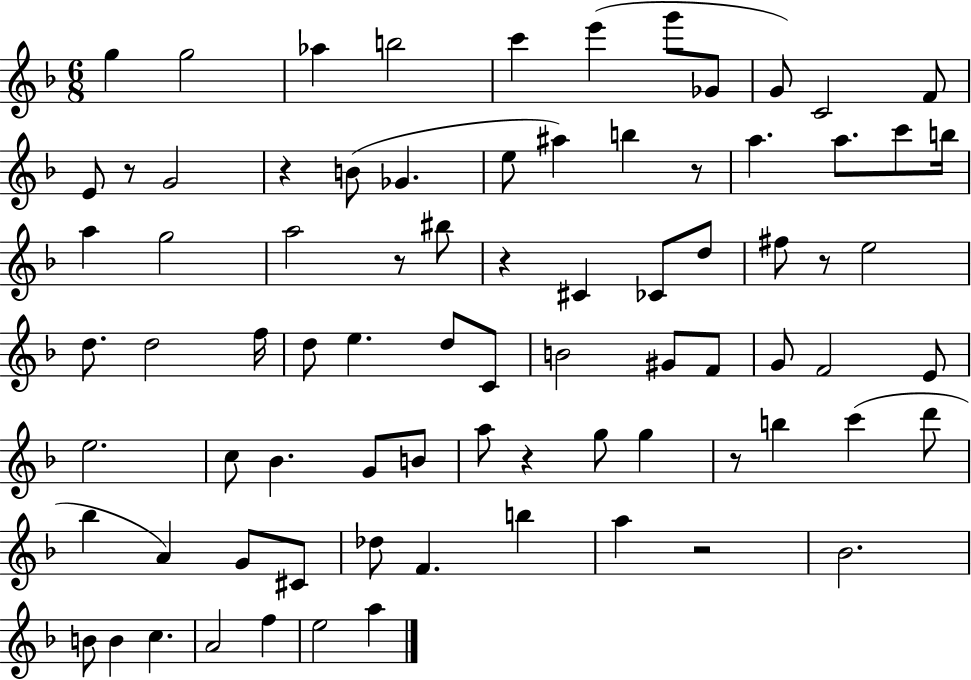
G5/q G5/h Ab5/q B5/h C6/q E6/q G6/e Gb4/e G4/e C4/h F4/e E4/e R/e G4/h R/q B4/e Gb4/q. E5/e A#5/q B5/q R/e A5/q. A5/e. C6/e B5/s A5/q G5/h A5/h R/e B#5/e R/q C#4/q Cb4/e D5/e F#5/e R/e E5/h D5/e. D5/h F5/s D5/e E5/q. D5/e C4/e B4/h G#4/e F4/e G4/e F4/h E4/e E5/h. C5/e Bb4/q. G4/e B4/e A5/e R/q G5/e G5/q R/e B5/q C6/q D6/e Bb5/q A4/q G4/e C#4/e Db5/e F4/q. B5/q A5/q R/h Bb4/h. B4/e B4/q C5/q. A4/h F5/q E5/h A5/q